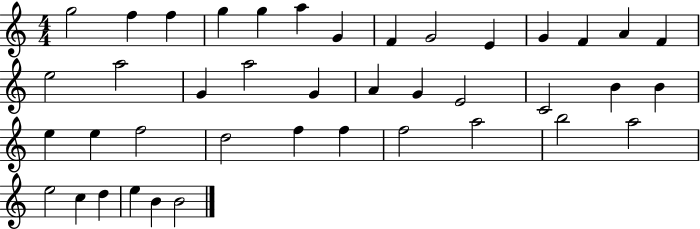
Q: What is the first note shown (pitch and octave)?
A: G5